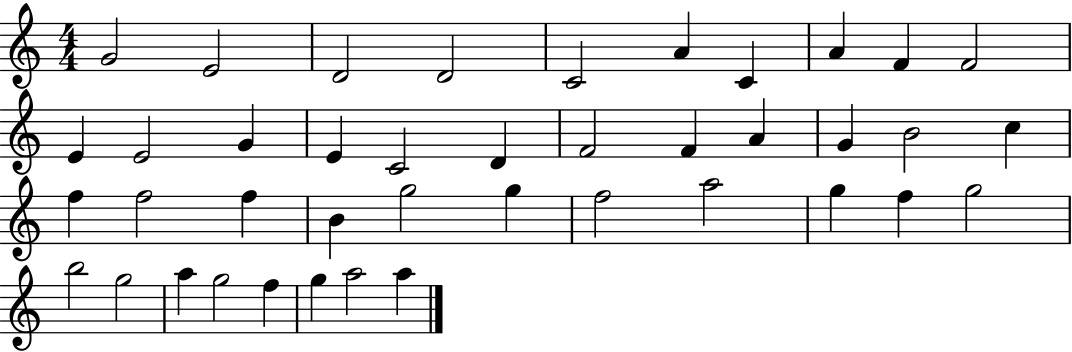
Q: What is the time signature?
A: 4/4